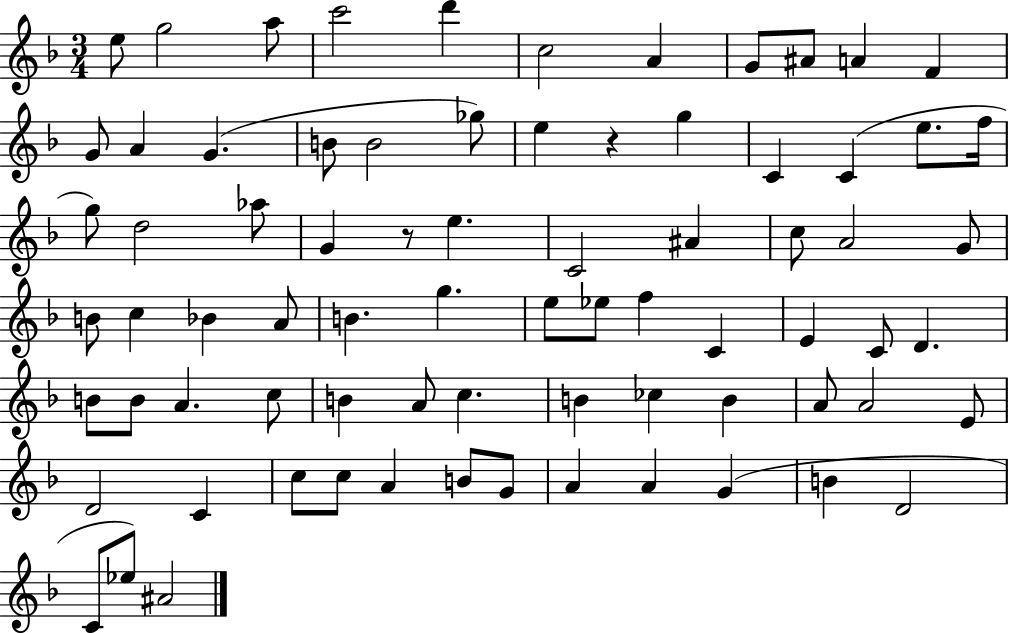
E5/e G5/h A5/e C6/h D6/q C5/h A4/q G4/e A#4/e A4/q F4/q G4/e A4/q G4/q. B4/e B4/h Gb5/e E5/q R/q G5/q C4/q C4/q E5/e. F5/s G5/e D5/h Ab5/e G4/q R/e E5/q. C4/h A#4/q C5/e A4/h G4/e B4/e C5/q Bb4/q A4/e B4/q. G5/q. E5/e Eb5/e F5/q C4/q E4/q C4/e D4/q. B4/e B4/e A4/q. C5/e B4/q A4/e C5/q. B4/q Cb5/q B4/q A4/e A4/h E4/e D4/h C4/q C5/e C5/e A4/q B4/e G4/e A4/q A4/q G4/q B4/q D4/h C4/e Eb5/e A#4/h